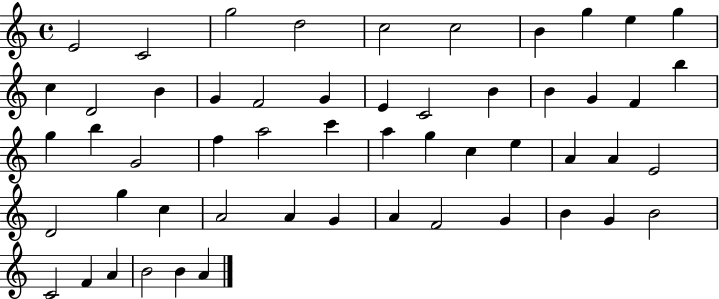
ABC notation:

X:1
T:
M:C
L:1/8
K:C
E4 C4 | g4 d4 | c4 c4 | B2 g2 e2 g2 |
c2 D4 B2 | G2 F4 G2 | E2 C4 B2 | B2 G2 F2 b2 |
g2 b2 G4 | f2 a4 c'2 | a2 g2 c2 e2 | A2 A2 E4 |
D4 g2 c2 | A4 A2 G2 | A2 F4 G2 | B2 G2 B4 |
C4 F2 A2 | B4 B2 A2 |]